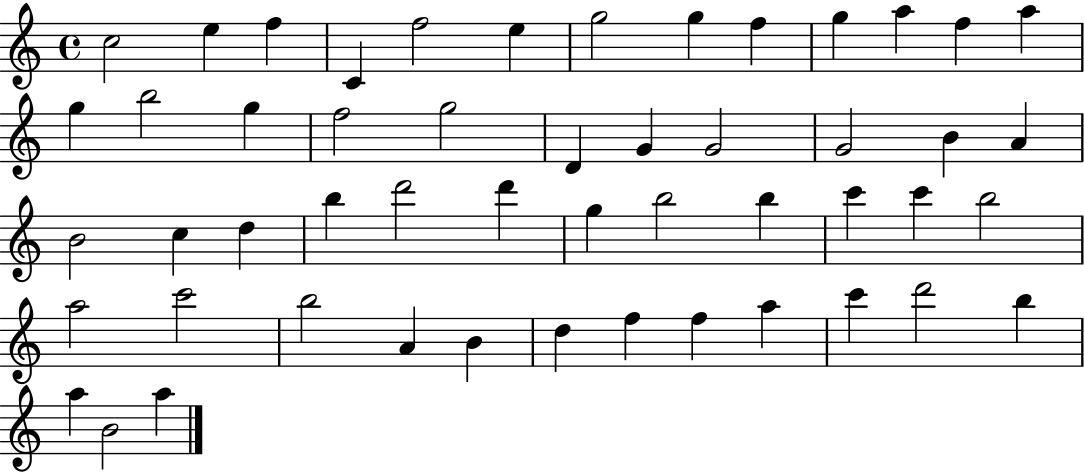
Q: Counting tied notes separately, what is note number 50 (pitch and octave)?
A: B4